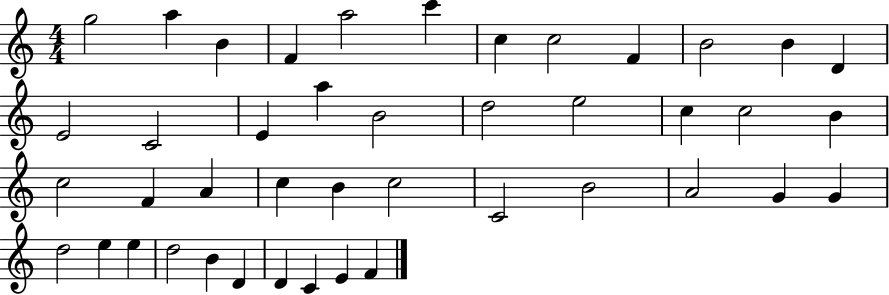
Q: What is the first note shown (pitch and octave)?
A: G5